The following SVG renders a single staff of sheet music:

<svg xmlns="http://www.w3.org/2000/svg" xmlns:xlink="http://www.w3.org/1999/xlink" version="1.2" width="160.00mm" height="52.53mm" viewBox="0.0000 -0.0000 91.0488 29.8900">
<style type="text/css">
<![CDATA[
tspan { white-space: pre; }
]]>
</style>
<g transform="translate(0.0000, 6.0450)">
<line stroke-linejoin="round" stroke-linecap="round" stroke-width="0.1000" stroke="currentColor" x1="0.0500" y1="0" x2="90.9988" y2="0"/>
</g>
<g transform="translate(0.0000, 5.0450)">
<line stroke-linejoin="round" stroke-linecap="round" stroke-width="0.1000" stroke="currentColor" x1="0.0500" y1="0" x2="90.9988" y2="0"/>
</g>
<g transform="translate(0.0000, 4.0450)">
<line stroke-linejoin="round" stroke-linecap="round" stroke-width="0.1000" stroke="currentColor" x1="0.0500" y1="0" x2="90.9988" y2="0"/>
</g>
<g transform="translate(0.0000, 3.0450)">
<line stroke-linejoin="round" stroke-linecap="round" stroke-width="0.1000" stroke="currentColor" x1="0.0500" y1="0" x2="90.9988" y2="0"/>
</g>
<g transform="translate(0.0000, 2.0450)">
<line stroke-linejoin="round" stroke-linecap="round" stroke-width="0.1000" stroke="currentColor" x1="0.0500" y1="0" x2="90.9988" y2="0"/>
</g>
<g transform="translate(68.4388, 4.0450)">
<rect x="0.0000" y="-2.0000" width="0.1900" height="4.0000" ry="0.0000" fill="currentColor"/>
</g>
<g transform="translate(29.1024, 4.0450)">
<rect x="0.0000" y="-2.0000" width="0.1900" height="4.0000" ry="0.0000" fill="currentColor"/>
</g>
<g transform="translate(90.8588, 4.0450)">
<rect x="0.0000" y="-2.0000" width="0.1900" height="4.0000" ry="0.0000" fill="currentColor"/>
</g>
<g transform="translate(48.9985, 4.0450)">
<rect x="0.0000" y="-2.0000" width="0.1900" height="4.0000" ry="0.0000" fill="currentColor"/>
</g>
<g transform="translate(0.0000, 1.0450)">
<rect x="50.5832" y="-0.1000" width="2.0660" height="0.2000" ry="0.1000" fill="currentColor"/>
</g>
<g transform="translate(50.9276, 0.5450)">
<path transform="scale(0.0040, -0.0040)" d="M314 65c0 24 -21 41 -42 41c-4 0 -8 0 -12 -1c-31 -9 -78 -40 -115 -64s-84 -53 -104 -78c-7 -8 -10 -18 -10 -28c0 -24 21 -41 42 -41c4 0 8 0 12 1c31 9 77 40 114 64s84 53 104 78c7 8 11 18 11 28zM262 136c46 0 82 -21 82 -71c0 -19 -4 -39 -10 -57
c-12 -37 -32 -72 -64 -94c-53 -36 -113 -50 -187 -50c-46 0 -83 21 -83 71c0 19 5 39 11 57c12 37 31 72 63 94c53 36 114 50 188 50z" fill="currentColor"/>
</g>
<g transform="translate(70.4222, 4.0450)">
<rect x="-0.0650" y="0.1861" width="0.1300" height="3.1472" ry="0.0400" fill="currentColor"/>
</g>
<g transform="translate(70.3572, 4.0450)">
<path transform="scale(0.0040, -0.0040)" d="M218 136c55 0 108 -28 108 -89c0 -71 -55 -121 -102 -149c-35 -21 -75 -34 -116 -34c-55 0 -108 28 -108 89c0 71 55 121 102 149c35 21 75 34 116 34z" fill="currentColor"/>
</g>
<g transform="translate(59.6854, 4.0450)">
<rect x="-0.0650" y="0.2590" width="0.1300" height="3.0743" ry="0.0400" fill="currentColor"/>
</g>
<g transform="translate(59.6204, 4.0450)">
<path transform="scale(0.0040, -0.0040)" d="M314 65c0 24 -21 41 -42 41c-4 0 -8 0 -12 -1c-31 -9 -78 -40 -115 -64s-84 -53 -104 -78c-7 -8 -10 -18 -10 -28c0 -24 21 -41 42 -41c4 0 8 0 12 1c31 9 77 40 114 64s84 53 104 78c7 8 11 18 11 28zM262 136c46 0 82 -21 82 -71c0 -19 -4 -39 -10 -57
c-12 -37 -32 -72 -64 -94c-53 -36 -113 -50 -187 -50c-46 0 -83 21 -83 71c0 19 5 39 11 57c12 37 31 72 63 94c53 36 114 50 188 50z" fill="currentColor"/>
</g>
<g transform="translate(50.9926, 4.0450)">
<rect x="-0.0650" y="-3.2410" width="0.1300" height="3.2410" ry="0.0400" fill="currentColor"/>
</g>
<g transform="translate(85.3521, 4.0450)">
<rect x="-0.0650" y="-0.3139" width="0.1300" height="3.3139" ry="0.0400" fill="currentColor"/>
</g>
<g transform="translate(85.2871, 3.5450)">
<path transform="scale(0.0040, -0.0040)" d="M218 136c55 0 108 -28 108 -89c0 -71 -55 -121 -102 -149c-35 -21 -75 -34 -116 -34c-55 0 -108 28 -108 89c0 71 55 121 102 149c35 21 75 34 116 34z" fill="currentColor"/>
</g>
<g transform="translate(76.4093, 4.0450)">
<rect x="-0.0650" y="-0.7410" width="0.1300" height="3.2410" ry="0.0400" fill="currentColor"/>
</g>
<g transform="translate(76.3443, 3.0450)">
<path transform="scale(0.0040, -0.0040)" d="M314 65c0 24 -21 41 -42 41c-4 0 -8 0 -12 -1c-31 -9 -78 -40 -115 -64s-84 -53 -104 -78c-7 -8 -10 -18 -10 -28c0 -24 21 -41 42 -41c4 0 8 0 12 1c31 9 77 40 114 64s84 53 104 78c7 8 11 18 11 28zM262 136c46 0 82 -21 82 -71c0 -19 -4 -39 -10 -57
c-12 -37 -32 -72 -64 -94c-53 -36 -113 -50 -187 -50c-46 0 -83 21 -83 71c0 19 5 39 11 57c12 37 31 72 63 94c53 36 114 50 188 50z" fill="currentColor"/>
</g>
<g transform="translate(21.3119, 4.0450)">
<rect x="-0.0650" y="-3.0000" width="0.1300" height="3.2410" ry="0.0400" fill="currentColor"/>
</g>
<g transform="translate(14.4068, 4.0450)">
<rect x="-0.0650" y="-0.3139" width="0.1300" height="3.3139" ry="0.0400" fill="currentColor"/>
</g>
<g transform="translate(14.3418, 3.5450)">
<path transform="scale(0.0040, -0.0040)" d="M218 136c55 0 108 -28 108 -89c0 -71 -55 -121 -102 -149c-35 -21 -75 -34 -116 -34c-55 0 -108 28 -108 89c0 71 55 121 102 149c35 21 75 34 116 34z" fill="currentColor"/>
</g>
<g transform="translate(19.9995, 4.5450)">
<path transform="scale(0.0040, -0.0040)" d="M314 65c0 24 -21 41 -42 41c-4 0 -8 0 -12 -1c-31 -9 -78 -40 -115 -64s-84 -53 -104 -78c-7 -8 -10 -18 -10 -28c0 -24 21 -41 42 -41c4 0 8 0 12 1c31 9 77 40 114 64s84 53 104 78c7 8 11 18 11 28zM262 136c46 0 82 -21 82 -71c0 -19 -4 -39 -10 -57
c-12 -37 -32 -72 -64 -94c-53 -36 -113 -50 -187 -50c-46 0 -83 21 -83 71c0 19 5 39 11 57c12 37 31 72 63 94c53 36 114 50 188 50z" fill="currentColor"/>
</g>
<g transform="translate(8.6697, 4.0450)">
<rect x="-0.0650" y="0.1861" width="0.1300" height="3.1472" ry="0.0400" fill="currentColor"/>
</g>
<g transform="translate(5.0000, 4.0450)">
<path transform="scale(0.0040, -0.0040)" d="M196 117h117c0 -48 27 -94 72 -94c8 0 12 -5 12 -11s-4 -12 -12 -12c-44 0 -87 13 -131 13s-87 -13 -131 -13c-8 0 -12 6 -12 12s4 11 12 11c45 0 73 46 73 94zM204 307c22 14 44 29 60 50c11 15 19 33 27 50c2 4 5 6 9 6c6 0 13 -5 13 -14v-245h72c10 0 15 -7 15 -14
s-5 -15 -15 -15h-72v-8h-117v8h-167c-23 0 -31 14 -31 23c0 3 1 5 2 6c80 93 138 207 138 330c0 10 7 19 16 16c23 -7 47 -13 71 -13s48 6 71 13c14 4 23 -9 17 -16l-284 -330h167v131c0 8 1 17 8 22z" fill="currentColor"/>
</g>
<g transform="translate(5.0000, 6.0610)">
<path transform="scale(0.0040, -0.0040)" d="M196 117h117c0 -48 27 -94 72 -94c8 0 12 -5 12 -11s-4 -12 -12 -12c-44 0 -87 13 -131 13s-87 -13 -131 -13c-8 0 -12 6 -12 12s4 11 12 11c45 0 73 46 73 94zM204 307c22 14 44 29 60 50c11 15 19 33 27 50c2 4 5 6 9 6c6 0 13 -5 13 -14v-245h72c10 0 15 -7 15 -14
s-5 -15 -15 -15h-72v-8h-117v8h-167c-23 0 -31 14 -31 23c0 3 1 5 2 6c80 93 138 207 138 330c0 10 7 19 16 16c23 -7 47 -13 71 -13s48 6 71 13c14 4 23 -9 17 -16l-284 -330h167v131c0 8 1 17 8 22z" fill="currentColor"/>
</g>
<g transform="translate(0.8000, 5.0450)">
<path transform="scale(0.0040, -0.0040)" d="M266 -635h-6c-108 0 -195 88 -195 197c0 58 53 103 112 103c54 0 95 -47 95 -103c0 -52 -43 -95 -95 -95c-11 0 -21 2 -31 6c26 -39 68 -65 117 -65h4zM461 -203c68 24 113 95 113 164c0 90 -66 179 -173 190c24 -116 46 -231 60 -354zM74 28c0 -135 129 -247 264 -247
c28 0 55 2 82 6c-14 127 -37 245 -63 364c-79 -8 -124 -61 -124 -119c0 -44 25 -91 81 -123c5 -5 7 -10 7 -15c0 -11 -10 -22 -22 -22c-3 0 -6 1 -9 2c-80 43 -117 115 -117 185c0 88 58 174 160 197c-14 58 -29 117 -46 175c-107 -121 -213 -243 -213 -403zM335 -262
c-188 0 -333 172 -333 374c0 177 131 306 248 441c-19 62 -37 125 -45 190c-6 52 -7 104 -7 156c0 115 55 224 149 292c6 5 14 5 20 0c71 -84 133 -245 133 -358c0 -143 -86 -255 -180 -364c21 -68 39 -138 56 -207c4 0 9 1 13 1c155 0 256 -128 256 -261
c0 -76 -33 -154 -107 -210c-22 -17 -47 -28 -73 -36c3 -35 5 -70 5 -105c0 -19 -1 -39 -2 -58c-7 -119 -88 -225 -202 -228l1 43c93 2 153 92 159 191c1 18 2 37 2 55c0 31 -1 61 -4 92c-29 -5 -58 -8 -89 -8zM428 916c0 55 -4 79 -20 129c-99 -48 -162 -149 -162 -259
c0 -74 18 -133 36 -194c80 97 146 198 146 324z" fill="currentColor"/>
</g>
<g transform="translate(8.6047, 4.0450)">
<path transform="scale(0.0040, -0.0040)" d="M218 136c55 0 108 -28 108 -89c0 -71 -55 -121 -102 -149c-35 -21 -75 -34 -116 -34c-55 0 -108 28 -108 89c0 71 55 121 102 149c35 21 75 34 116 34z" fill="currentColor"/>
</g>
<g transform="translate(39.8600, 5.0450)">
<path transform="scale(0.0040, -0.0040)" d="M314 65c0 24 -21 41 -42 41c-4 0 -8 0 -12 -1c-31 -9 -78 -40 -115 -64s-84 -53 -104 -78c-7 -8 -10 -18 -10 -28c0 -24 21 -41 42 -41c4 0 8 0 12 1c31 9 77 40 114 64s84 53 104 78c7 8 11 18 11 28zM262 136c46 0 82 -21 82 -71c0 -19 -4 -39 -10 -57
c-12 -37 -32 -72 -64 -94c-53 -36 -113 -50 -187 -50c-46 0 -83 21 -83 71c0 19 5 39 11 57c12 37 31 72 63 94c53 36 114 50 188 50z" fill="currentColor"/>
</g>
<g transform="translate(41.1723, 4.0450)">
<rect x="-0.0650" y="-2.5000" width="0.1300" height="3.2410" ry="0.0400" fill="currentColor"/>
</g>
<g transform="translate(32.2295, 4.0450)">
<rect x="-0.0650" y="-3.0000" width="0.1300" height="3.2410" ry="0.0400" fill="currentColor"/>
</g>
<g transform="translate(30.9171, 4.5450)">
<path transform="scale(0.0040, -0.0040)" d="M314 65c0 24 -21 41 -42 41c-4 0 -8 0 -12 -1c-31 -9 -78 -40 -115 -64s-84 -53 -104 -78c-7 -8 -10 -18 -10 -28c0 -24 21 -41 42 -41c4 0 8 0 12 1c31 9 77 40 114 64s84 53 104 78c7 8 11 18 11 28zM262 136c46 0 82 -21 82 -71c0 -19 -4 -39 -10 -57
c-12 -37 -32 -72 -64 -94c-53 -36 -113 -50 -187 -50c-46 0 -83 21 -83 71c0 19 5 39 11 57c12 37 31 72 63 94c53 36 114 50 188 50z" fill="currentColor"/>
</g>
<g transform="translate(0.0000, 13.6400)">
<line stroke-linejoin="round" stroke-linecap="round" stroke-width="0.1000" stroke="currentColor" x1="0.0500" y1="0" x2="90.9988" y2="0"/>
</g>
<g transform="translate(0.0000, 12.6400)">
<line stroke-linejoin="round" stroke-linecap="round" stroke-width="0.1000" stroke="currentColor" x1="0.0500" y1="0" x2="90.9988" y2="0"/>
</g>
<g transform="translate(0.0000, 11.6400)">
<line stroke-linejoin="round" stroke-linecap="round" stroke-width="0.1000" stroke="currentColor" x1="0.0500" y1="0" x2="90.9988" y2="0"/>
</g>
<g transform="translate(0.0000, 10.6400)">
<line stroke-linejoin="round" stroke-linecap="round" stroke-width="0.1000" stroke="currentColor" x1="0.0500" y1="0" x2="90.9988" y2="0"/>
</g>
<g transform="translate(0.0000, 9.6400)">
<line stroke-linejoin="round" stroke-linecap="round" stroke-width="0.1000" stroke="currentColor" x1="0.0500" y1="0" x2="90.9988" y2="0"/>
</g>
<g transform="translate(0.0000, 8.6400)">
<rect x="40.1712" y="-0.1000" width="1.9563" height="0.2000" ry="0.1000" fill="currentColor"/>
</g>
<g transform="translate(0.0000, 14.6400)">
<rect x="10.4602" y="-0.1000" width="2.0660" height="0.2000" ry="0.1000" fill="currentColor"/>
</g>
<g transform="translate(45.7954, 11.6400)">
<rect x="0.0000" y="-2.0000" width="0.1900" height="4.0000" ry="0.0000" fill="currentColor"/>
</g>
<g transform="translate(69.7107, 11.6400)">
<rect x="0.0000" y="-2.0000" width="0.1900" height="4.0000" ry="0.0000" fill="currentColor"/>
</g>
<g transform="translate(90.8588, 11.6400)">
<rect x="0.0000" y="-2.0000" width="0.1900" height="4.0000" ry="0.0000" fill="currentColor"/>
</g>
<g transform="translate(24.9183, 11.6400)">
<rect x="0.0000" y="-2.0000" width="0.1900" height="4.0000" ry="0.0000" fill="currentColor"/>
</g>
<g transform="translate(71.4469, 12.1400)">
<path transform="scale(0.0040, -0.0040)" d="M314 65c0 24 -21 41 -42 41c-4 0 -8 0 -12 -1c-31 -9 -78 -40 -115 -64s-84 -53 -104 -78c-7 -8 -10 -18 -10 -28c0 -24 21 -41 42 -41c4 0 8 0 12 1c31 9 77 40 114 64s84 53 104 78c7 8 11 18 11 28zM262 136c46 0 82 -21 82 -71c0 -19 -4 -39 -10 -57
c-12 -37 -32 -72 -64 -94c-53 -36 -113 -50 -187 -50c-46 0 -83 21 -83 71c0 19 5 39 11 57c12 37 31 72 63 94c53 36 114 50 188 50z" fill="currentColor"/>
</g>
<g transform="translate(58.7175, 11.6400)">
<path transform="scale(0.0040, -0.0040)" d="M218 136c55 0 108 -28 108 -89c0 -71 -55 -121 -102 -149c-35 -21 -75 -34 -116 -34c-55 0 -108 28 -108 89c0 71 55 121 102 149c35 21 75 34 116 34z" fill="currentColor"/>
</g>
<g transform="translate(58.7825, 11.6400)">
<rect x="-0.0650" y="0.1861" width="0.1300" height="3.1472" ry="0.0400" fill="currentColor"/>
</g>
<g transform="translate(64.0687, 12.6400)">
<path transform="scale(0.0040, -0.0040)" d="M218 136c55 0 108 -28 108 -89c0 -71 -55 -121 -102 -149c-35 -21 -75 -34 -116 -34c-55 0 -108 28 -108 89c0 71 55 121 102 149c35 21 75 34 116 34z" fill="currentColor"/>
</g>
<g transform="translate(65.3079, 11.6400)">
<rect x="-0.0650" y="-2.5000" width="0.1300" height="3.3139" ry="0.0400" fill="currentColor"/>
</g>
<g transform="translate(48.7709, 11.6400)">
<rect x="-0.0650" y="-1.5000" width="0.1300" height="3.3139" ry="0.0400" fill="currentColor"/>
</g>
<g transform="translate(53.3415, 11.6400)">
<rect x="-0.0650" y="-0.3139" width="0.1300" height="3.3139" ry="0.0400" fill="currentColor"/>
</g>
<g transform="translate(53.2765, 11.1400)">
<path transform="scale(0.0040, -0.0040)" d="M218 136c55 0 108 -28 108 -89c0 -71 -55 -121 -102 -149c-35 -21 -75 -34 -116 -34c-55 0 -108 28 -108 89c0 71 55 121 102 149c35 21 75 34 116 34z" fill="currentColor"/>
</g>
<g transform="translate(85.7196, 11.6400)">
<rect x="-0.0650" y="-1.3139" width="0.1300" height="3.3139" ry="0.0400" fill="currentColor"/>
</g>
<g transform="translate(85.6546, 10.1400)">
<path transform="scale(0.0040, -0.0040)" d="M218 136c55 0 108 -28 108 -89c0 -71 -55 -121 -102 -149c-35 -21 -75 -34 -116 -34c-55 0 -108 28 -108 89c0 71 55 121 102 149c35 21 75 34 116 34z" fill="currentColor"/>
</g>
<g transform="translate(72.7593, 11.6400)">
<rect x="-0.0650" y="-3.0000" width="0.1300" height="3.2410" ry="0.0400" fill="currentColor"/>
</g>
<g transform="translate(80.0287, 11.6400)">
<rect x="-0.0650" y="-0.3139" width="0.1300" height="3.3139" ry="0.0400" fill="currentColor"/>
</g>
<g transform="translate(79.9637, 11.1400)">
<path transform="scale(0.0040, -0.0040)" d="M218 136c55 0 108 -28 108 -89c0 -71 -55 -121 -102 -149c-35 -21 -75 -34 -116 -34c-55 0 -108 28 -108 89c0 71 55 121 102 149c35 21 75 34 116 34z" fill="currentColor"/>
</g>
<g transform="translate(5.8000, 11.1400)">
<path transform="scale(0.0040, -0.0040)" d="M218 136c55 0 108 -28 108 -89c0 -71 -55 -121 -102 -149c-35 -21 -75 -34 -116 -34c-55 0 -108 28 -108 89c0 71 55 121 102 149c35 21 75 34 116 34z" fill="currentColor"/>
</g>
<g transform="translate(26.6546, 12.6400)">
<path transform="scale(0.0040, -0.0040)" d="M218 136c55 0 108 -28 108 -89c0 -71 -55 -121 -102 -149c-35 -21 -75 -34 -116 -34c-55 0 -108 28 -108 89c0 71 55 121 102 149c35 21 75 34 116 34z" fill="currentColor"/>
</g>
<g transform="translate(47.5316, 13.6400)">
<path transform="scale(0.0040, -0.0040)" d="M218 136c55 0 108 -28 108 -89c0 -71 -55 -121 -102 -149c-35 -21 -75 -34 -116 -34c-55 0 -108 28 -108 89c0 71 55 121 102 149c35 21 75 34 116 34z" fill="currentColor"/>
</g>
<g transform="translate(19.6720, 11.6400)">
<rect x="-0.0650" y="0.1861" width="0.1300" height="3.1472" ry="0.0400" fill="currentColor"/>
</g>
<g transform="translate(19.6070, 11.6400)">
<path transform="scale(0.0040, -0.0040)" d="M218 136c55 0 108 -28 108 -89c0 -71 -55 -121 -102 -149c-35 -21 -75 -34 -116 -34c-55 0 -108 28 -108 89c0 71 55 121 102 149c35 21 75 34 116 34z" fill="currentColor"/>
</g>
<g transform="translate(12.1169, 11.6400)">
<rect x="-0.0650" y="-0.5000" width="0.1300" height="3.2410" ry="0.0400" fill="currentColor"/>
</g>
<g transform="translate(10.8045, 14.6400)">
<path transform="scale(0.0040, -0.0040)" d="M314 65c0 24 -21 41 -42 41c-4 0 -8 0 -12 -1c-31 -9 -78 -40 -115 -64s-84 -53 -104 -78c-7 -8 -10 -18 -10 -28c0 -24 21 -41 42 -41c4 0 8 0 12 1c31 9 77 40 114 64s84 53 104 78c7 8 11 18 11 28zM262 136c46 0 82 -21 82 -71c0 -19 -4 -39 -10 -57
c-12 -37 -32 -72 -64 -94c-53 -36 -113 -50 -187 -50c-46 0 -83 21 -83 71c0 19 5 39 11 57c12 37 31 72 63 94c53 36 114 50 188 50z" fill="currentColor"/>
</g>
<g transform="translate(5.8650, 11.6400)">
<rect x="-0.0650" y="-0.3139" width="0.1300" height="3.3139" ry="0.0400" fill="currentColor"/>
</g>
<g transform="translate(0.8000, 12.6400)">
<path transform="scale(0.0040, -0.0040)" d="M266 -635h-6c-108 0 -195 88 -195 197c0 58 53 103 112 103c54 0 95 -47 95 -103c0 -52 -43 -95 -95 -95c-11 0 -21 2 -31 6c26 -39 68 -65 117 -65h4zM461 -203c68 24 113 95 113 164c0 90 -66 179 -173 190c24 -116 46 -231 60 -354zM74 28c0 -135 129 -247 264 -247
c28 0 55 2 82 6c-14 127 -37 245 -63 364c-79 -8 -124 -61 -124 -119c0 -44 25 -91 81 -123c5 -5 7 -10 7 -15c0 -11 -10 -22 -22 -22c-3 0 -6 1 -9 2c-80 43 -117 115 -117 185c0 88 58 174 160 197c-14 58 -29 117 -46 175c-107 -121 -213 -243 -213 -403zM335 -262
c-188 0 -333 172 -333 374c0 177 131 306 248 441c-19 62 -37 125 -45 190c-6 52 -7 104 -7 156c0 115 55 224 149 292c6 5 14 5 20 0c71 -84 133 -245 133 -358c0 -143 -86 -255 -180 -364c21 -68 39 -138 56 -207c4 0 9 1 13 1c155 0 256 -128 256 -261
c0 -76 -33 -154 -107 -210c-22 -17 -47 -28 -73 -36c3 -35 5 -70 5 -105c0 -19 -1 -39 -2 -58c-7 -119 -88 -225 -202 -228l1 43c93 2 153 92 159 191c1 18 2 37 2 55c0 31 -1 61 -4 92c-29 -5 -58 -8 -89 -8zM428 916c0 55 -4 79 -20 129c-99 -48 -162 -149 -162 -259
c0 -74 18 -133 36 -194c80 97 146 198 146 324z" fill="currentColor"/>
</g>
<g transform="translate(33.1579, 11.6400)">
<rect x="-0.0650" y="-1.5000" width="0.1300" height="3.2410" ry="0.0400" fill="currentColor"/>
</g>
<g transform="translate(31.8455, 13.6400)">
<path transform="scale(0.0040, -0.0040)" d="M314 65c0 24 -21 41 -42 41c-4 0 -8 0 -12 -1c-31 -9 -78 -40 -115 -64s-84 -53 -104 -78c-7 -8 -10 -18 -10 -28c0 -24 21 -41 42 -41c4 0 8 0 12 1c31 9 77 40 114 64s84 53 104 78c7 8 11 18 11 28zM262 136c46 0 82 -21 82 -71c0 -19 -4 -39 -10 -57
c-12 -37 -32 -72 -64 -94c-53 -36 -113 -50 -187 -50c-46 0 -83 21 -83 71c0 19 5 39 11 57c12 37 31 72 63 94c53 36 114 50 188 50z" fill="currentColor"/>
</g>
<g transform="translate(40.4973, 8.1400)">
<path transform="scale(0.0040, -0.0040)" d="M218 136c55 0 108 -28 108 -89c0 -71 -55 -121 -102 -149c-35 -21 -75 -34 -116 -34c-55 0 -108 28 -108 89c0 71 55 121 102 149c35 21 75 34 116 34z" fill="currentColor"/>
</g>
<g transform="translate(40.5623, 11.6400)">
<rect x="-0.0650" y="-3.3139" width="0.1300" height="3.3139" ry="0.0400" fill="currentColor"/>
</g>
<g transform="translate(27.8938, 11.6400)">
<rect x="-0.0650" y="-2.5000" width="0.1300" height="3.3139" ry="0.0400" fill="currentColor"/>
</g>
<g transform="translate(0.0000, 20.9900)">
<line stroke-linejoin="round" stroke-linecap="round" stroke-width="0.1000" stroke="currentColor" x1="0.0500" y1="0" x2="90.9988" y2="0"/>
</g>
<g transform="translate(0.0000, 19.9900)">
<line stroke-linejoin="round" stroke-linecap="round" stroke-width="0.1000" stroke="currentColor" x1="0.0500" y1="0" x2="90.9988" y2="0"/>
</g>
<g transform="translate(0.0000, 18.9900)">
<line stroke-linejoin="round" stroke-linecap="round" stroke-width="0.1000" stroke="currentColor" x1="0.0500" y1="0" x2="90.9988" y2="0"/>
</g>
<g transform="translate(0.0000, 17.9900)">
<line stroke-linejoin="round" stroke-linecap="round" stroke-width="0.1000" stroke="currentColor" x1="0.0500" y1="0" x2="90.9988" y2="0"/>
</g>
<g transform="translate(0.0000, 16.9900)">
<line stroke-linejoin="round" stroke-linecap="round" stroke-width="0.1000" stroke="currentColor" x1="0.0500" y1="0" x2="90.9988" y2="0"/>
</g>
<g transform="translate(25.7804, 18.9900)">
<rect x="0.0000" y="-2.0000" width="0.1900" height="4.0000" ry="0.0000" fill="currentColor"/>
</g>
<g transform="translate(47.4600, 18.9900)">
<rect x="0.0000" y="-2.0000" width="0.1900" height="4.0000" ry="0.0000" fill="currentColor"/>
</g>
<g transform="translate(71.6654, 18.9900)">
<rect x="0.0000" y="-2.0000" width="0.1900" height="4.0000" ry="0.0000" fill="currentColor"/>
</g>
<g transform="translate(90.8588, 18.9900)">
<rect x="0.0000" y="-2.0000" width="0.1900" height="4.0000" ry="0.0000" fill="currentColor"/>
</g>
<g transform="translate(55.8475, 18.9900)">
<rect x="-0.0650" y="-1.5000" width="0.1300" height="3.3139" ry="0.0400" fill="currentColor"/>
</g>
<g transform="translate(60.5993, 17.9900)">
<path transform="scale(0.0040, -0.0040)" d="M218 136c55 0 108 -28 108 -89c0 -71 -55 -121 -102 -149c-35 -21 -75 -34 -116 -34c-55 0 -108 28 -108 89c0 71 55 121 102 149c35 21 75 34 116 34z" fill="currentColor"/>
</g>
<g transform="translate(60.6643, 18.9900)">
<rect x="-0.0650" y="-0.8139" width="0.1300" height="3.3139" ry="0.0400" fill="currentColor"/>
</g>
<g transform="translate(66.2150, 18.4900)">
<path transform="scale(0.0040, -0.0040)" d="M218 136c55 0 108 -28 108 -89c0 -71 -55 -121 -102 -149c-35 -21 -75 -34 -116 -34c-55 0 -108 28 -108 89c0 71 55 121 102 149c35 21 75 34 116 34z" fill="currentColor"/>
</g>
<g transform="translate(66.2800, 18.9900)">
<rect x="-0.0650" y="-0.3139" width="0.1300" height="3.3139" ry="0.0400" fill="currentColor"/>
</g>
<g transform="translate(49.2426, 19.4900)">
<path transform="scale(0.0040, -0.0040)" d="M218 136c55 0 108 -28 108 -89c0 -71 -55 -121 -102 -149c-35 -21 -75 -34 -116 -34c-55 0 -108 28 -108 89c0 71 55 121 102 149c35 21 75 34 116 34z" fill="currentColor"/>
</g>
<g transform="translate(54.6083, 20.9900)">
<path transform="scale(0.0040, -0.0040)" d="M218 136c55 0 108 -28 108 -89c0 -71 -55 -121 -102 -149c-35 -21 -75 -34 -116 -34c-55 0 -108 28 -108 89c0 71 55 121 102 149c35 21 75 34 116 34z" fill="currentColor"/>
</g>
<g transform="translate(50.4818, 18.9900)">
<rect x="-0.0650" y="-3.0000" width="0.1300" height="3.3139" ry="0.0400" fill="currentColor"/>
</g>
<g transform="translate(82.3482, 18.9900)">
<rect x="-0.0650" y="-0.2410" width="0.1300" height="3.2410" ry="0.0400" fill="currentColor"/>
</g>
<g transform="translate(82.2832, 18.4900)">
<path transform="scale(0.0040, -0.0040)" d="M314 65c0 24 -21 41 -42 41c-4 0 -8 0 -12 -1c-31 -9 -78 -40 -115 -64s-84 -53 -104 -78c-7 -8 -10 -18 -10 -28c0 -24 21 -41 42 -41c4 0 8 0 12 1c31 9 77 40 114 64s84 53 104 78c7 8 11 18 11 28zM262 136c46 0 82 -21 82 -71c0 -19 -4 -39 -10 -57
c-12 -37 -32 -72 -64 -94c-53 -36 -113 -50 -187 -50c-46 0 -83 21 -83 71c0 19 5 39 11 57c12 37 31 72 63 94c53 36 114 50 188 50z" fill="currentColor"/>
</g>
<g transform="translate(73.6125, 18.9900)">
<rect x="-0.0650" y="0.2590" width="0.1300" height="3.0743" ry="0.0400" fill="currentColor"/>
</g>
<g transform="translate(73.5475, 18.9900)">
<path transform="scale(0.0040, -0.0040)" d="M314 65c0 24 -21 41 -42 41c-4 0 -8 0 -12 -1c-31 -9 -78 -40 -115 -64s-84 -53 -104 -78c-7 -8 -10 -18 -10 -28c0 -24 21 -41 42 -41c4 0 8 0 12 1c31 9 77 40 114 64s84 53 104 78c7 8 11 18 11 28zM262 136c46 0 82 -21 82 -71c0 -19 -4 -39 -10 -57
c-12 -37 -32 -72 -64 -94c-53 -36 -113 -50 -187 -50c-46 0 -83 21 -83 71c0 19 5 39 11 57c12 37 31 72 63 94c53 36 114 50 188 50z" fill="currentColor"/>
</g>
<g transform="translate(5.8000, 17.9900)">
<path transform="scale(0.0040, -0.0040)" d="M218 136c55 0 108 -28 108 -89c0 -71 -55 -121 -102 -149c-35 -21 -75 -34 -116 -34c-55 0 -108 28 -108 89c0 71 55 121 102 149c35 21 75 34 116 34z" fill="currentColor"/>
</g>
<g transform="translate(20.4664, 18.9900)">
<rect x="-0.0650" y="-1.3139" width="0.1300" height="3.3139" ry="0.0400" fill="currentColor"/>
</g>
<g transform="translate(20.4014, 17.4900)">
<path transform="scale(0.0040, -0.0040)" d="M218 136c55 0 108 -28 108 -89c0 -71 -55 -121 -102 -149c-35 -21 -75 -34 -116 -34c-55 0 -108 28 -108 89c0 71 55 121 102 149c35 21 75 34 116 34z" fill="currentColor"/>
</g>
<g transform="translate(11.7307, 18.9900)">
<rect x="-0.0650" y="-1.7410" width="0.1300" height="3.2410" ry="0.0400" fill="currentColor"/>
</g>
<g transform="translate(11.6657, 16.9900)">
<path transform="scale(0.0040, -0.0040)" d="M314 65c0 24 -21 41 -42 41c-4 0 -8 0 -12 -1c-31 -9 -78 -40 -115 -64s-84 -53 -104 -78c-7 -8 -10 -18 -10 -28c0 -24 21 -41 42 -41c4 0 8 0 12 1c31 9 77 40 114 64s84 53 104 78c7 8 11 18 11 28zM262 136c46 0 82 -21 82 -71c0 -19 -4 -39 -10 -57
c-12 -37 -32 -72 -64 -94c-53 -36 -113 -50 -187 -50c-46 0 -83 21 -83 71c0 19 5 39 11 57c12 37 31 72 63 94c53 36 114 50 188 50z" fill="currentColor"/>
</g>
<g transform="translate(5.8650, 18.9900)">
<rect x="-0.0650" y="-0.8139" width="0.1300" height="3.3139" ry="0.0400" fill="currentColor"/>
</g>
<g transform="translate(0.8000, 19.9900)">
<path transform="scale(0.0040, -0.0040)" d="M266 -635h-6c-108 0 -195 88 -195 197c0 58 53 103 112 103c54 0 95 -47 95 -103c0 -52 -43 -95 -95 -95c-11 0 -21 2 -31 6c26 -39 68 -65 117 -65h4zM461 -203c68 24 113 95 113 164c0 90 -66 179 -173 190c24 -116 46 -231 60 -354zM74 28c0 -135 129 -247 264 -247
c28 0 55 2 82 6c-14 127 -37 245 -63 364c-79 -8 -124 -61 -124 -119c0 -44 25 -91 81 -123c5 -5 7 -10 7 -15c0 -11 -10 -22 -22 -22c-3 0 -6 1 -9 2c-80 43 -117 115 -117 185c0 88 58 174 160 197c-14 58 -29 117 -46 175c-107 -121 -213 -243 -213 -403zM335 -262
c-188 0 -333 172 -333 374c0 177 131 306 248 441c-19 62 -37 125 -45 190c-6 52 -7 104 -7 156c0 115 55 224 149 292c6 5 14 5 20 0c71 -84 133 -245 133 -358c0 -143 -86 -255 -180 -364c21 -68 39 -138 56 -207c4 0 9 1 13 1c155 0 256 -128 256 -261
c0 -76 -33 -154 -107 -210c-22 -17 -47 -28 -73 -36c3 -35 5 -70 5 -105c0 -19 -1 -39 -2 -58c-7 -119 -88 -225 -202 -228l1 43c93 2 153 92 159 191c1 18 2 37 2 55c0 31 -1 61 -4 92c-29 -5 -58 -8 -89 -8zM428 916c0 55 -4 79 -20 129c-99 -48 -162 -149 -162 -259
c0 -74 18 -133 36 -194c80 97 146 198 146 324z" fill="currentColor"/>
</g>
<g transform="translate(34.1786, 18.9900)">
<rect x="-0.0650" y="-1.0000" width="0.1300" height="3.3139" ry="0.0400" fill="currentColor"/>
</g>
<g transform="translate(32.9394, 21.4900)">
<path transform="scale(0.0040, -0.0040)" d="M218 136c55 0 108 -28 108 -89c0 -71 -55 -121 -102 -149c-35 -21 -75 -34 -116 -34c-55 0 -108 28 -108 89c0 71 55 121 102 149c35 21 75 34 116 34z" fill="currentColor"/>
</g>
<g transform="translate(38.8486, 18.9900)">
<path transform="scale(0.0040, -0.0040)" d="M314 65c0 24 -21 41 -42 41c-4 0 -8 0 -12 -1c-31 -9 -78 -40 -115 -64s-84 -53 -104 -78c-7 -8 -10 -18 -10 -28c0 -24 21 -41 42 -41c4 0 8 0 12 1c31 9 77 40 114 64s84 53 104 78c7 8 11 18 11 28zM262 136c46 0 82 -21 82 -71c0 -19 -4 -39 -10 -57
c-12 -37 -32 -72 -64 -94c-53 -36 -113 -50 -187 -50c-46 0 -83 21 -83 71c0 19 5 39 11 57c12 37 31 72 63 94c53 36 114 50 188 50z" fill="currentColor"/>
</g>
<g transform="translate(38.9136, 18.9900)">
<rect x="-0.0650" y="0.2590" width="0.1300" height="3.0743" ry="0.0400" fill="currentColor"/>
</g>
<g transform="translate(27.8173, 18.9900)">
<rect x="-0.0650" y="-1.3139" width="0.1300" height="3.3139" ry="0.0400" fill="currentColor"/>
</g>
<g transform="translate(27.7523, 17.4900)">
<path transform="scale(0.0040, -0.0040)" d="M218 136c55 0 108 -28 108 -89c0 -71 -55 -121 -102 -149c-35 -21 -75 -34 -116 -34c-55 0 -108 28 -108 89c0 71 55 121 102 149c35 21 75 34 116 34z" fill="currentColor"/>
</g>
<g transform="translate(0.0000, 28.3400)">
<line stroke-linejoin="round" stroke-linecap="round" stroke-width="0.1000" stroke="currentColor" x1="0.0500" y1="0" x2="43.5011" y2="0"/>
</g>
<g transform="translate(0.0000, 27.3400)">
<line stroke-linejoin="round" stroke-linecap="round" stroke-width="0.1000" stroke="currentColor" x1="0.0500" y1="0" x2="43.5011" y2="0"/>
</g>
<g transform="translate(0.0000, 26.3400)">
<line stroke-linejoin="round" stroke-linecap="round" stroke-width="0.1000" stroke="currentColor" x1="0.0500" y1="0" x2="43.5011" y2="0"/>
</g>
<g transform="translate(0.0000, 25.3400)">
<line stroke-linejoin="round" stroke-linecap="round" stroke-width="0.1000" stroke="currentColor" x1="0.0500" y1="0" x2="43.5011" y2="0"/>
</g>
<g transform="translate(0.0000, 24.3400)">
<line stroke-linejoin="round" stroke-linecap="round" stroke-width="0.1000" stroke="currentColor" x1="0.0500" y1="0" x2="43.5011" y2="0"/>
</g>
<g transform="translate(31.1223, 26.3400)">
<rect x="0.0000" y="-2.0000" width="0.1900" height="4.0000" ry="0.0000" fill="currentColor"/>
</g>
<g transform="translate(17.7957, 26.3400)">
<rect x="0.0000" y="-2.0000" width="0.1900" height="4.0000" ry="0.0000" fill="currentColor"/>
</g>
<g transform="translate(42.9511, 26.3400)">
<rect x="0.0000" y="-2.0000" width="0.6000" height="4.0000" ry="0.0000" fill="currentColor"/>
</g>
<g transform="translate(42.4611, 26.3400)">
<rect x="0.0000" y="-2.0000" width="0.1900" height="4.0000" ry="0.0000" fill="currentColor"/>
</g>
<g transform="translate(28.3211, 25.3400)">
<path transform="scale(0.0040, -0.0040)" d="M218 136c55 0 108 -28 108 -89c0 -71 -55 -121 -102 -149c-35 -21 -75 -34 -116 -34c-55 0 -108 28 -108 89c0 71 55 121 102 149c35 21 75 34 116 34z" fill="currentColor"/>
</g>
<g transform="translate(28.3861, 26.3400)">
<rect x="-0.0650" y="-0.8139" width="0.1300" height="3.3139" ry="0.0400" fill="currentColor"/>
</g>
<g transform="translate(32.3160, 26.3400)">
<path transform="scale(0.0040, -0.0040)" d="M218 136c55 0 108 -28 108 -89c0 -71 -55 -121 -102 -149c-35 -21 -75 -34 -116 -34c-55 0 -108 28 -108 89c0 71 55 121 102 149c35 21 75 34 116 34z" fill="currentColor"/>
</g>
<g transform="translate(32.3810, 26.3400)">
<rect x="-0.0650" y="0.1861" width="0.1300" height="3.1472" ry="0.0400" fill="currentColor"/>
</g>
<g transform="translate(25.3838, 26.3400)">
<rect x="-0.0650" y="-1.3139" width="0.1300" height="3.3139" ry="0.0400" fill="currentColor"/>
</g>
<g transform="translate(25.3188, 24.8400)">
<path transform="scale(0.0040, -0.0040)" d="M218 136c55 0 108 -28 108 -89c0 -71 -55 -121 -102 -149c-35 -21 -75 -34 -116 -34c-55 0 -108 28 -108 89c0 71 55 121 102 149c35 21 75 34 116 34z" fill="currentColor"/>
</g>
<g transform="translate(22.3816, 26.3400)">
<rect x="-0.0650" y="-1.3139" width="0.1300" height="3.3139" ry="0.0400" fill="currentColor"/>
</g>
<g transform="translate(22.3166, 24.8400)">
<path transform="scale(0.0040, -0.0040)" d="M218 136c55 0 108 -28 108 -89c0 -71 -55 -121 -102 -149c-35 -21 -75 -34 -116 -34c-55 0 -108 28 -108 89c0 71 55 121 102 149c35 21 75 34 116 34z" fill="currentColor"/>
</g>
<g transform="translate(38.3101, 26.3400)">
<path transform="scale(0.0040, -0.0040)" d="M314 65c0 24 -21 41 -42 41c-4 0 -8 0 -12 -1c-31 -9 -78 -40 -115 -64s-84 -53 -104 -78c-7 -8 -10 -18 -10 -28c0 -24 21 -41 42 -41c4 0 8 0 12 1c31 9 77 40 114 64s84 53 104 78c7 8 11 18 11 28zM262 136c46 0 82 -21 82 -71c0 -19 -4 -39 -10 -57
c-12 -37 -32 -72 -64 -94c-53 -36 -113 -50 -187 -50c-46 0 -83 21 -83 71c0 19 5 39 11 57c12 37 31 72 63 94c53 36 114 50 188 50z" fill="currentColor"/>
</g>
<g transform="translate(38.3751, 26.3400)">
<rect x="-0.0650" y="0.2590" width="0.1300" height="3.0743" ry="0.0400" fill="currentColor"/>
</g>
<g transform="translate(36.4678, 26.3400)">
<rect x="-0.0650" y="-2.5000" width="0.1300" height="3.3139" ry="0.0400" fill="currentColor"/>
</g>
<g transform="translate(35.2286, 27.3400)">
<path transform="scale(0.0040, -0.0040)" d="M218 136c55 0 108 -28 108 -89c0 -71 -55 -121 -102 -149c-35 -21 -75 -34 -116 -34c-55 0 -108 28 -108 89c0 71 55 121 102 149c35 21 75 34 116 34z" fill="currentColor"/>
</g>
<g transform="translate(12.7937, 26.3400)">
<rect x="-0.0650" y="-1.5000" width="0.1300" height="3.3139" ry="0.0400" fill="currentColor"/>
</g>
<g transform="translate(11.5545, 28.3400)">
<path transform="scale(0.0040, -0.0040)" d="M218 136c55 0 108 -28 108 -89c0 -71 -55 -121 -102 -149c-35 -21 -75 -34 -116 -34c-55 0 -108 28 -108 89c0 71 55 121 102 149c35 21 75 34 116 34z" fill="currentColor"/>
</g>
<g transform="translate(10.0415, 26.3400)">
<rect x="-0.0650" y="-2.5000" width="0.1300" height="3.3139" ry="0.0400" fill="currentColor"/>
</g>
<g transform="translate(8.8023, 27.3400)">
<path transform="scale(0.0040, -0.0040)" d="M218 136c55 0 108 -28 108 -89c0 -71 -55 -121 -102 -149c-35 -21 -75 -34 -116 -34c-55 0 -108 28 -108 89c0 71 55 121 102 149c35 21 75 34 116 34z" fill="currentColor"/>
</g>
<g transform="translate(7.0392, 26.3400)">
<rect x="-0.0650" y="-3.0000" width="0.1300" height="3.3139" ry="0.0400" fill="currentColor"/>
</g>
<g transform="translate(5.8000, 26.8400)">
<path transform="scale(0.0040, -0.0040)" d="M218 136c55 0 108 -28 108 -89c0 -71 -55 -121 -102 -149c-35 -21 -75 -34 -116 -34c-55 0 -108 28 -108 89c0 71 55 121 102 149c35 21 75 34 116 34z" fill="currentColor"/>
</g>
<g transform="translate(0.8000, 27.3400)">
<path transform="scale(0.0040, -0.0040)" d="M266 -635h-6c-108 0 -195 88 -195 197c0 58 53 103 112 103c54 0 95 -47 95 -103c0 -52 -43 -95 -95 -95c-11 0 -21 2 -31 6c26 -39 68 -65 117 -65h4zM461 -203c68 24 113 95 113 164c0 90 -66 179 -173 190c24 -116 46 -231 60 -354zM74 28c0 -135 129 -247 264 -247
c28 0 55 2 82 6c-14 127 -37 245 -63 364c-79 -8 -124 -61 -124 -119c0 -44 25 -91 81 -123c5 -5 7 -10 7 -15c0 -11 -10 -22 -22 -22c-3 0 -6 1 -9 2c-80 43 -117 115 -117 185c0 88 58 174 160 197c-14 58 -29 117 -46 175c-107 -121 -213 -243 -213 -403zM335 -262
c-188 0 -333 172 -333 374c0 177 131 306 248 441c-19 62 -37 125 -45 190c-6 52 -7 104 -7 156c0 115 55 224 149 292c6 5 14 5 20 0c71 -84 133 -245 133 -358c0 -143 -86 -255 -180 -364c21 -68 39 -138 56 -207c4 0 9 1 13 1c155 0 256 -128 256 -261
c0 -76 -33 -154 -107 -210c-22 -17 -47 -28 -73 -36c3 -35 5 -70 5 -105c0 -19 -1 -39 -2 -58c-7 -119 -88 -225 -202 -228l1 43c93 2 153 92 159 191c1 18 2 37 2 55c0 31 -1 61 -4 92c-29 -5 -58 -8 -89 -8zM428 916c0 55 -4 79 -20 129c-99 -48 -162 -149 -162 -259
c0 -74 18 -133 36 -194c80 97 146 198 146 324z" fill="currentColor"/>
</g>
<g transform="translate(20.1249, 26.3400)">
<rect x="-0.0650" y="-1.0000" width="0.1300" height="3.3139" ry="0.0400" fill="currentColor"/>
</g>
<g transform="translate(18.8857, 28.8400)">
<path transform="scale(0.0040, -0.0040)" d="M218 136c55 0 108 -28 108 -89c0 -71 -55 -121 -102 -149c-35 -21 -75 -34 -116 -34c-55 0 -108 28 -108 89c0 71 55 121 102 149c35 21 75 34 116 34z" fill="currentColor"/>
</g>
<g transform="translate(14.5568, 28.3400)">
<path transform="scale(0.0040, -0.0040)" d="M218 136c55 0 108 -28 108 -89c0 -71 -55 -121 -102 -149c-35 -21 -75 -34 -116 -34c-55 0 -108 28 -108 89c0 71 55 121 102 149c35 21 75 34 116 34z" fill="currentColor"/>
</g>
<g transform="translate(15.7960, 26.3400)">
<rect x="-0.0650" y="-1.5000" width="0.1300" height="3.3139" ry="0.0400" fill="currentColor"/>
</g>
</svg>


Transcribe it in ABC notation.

X:1
T:
M:4/4
L:1/8
K:C
B2 c2 A4 | A4 G4 | b4 B4 | B2 d4 c2 |
c2 C4 B2 | G2 E4 b2 | E2 c2 B2 G2 | A4 c2 e2 |
d2 f4 e2 | e2 D2 B4 | A2 E2 d2 c2 | B4 c4 |
A2 G2 E2 E2 | D2 e2 e2 d2 | B2 G2 B4 |]